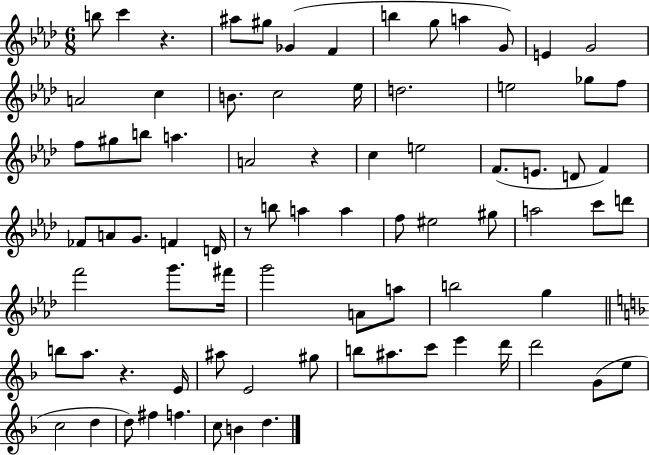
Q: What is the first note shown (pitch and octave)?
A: B5